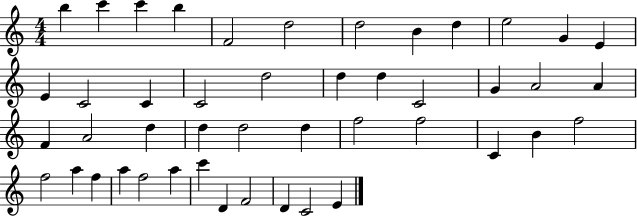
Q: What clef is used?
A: treble